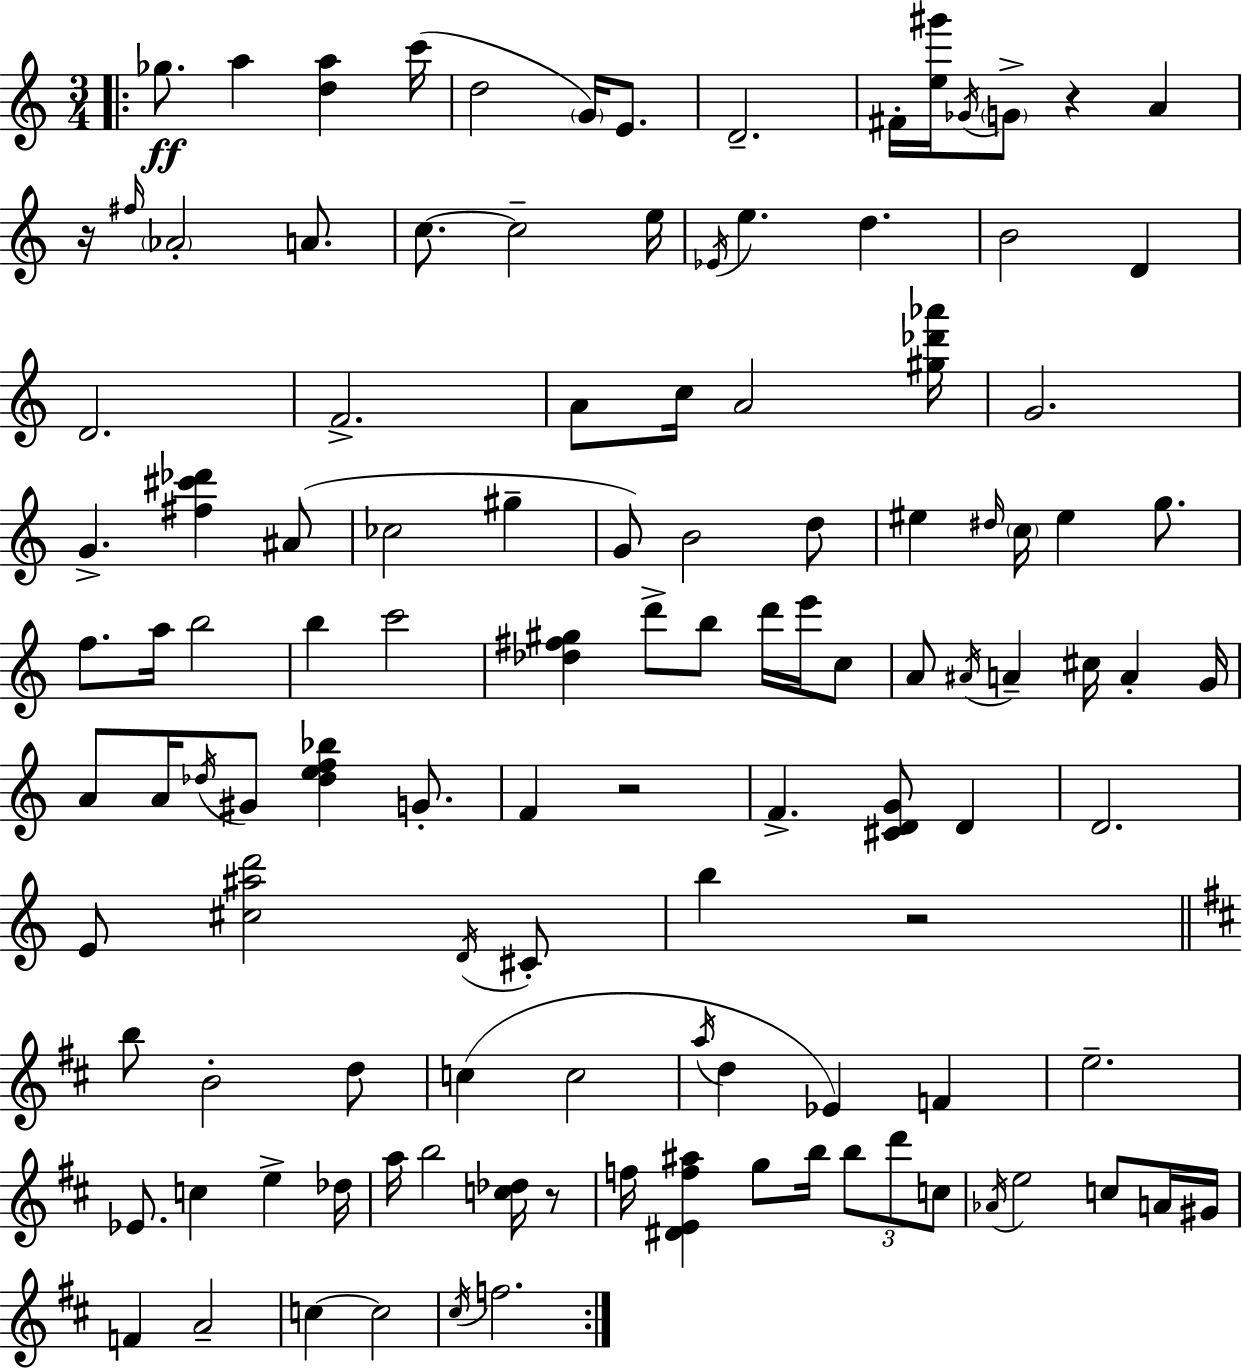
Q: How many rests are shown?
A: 5